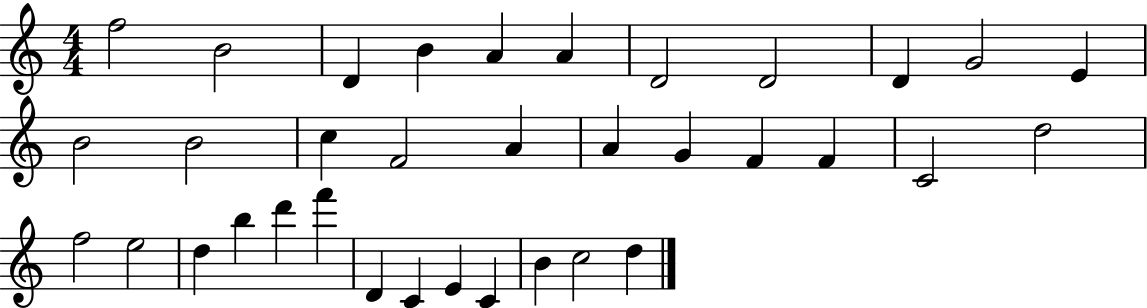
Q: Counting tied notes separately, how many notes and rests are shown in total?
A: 35